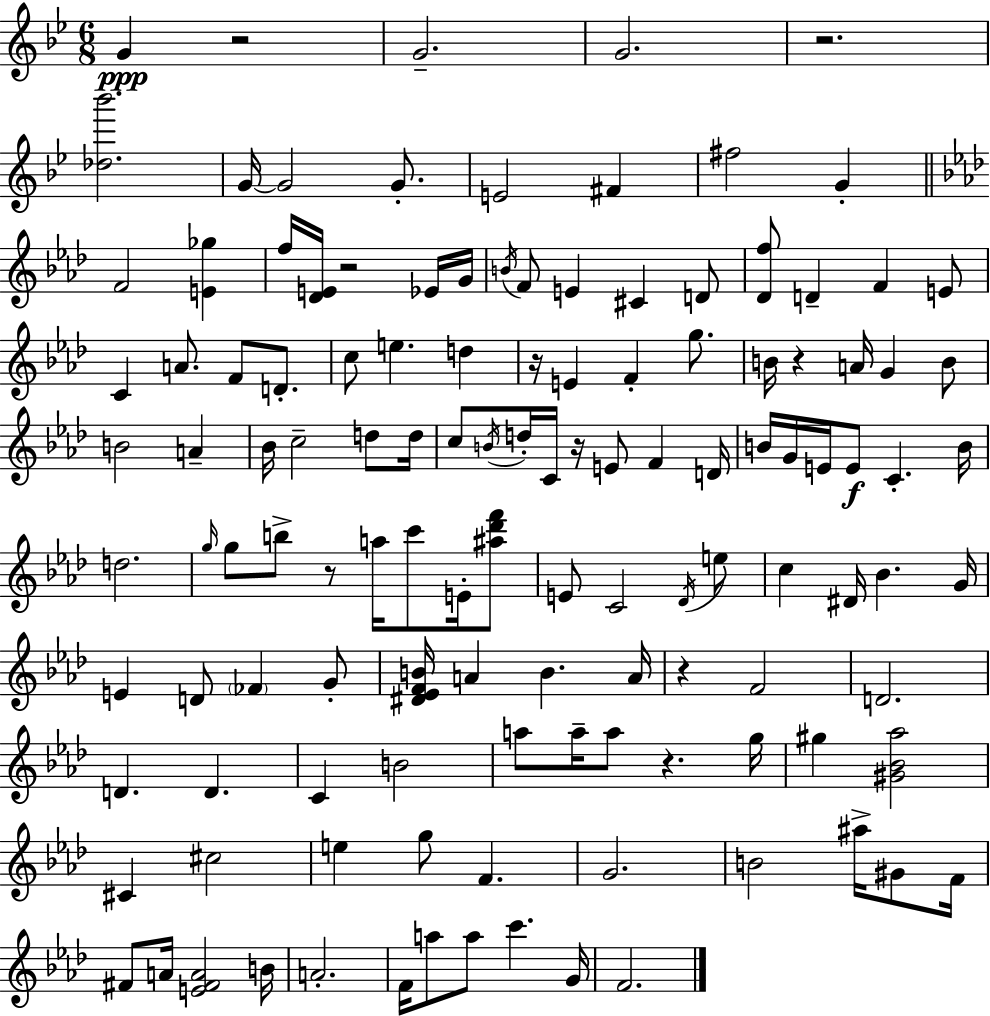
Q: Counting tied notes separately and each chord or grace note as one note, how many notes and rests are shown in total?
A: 125